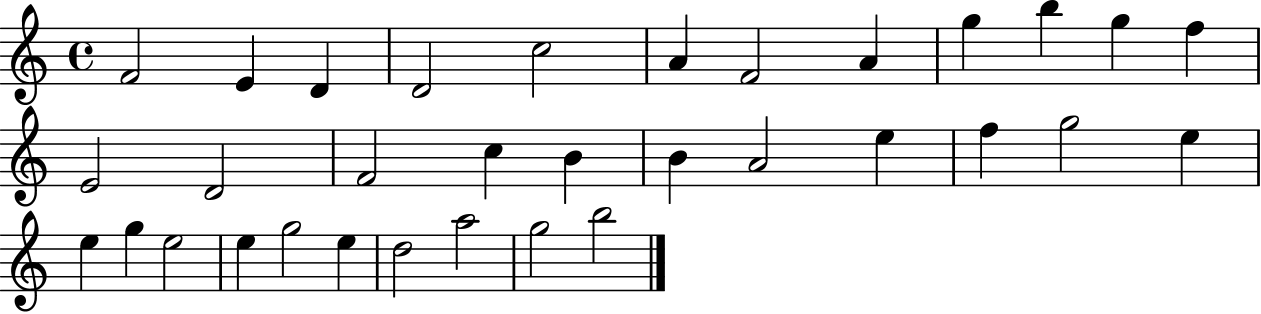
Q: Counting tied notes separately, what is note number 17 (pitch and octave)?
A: B4